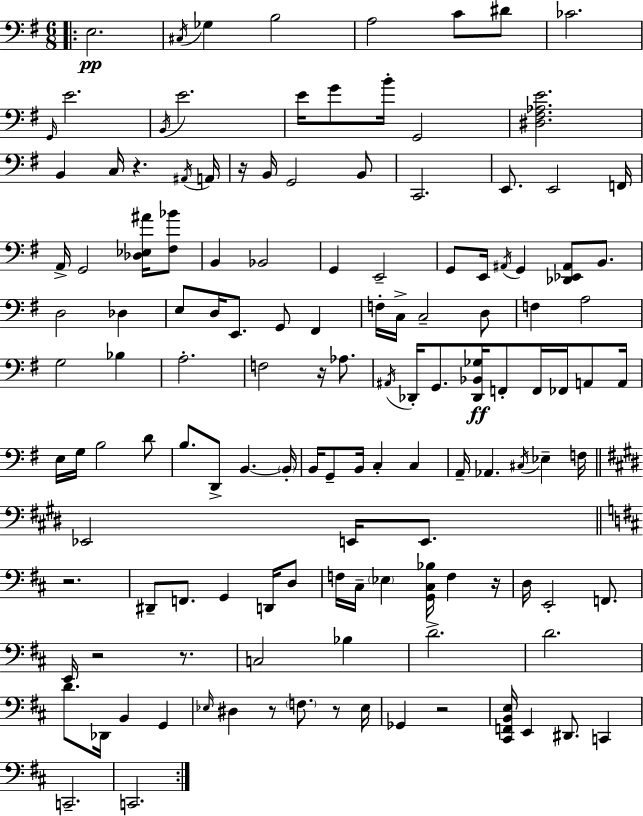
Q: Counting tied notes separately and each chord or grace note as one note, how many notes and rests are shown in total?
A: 133